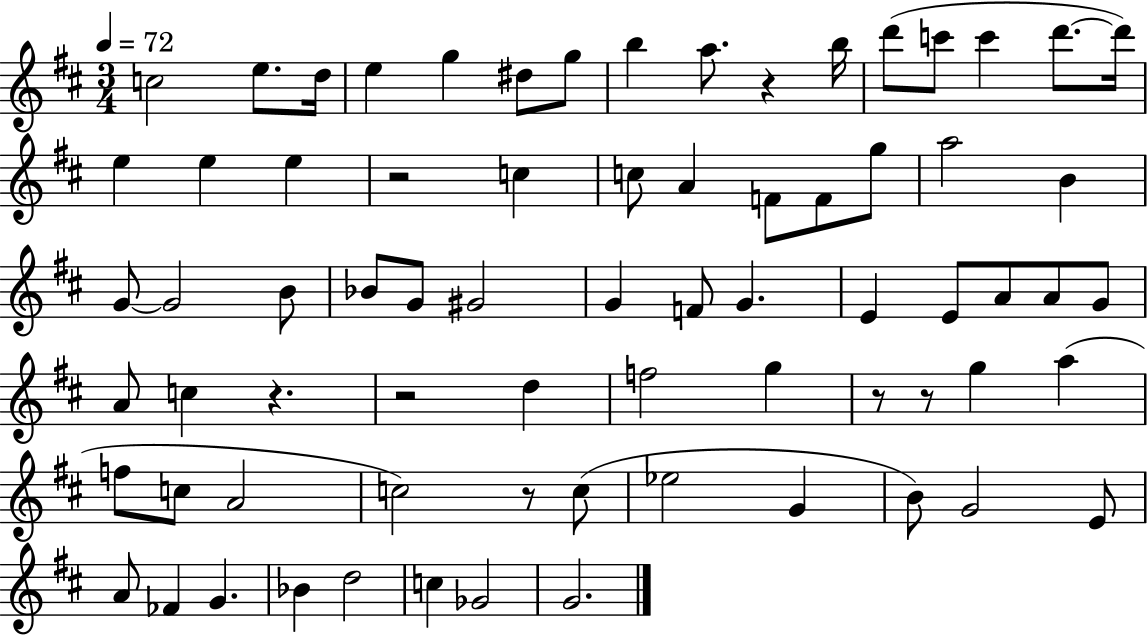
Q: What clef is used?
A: treble